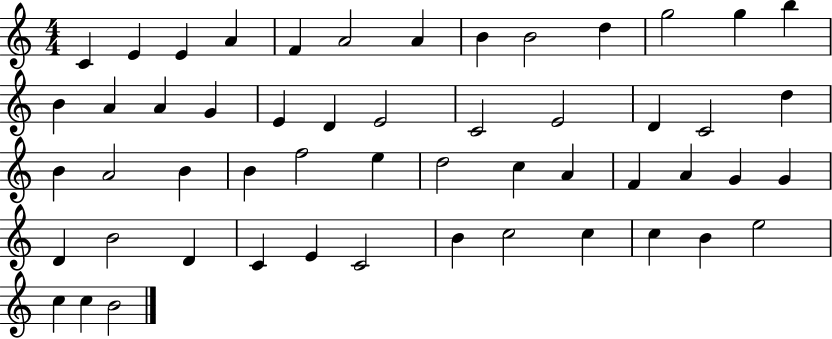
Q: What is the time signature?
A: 4/4